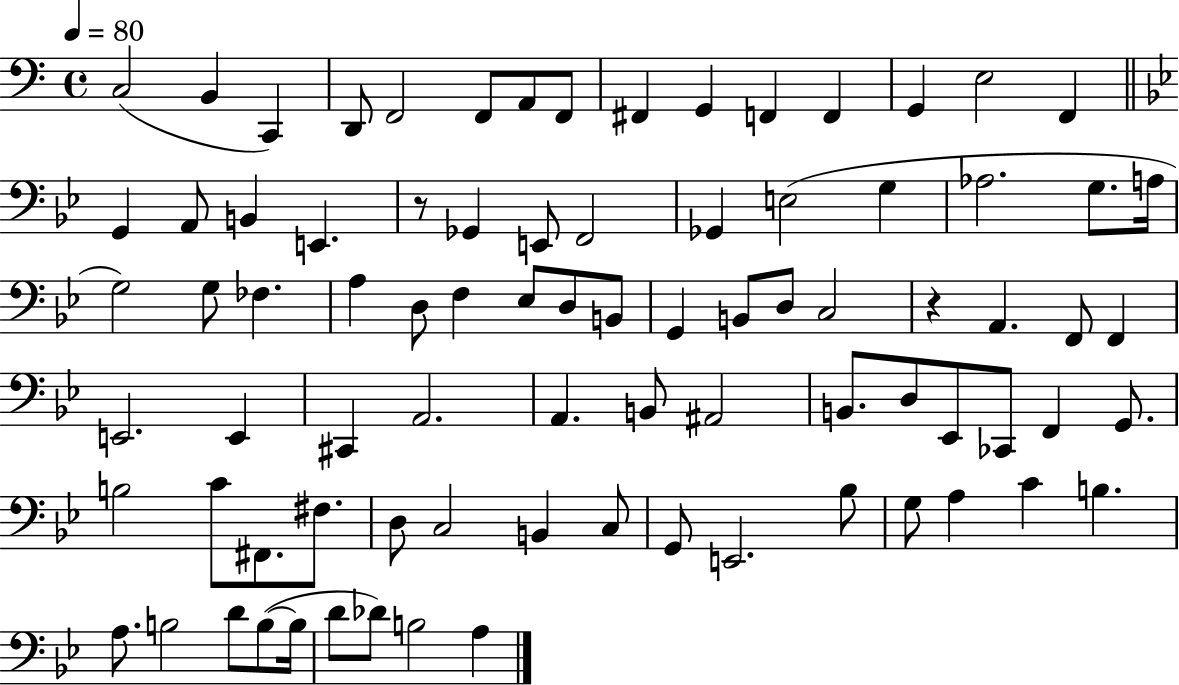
C3/h B2/q C2/q D2/e F2/h F2/e A2/e F2/e F#2/q G2/q F2/q F2/q G2/q E3/h F2/q G2/q A2/e B2/q E2/q. R/e Gb2/q E2/e F2/h Gb2/q E3/h G3/q Ab3/h. G3/e. A3/s G3/h G3/e Fb3/q. A3/q D3/e F3/q Eb3/e D3/e B2/e G2/q B2/e D3/e C3/h R/q A2/q. F2/e F2/q E2/h. E2/q C#2/q A2/h. A2/q. B2/e A#2/h B2/e. D3/e Eb2/e Cb2/e F2/q G2/e. B3/h C4/e F#2/e. F#3/e. D3/e C3/h B2/q C3/e G2/e E2/h. Bb3/e G3/e A3/q C4/q B3/q. A3/e. B3/h D4/e B3/e B3/s D4/e Db4/e B3/h A3/q